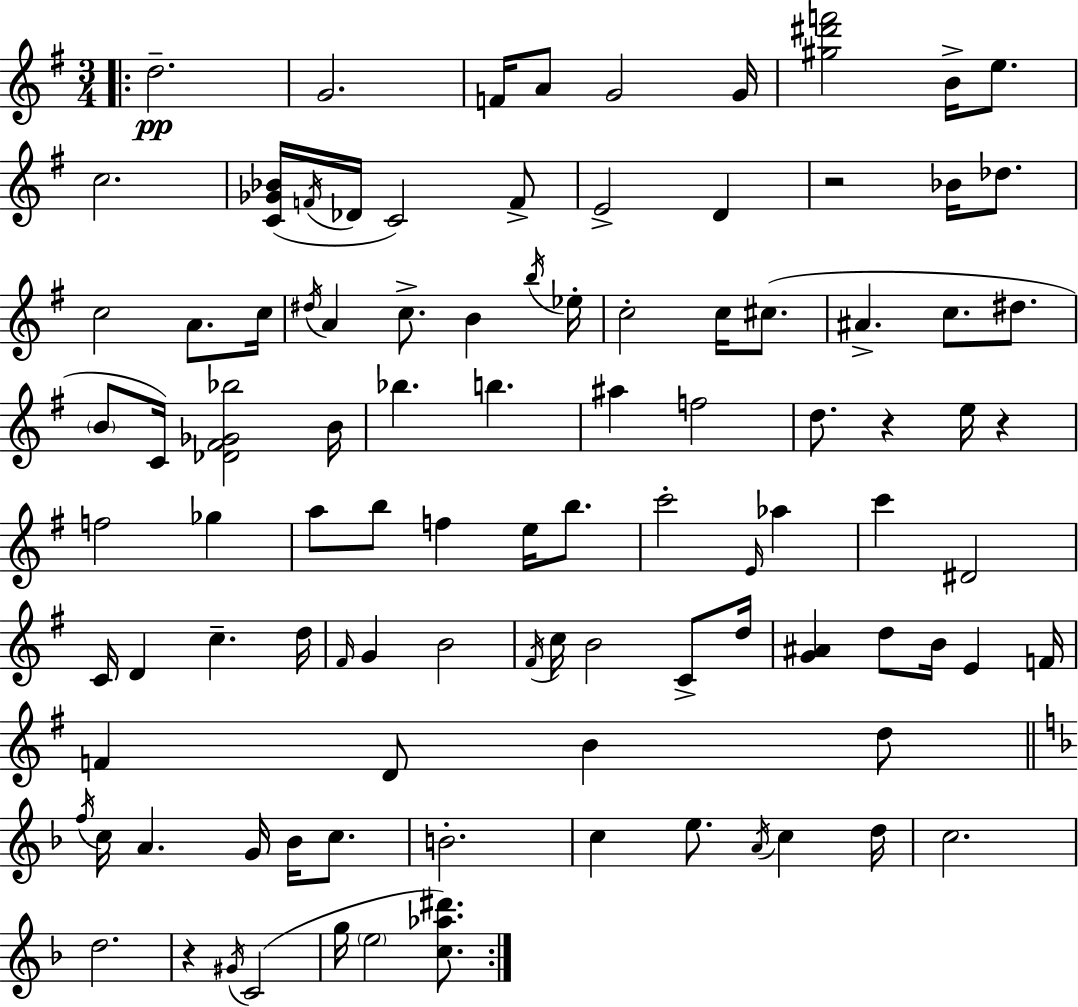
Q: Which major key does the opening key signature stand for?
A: G major